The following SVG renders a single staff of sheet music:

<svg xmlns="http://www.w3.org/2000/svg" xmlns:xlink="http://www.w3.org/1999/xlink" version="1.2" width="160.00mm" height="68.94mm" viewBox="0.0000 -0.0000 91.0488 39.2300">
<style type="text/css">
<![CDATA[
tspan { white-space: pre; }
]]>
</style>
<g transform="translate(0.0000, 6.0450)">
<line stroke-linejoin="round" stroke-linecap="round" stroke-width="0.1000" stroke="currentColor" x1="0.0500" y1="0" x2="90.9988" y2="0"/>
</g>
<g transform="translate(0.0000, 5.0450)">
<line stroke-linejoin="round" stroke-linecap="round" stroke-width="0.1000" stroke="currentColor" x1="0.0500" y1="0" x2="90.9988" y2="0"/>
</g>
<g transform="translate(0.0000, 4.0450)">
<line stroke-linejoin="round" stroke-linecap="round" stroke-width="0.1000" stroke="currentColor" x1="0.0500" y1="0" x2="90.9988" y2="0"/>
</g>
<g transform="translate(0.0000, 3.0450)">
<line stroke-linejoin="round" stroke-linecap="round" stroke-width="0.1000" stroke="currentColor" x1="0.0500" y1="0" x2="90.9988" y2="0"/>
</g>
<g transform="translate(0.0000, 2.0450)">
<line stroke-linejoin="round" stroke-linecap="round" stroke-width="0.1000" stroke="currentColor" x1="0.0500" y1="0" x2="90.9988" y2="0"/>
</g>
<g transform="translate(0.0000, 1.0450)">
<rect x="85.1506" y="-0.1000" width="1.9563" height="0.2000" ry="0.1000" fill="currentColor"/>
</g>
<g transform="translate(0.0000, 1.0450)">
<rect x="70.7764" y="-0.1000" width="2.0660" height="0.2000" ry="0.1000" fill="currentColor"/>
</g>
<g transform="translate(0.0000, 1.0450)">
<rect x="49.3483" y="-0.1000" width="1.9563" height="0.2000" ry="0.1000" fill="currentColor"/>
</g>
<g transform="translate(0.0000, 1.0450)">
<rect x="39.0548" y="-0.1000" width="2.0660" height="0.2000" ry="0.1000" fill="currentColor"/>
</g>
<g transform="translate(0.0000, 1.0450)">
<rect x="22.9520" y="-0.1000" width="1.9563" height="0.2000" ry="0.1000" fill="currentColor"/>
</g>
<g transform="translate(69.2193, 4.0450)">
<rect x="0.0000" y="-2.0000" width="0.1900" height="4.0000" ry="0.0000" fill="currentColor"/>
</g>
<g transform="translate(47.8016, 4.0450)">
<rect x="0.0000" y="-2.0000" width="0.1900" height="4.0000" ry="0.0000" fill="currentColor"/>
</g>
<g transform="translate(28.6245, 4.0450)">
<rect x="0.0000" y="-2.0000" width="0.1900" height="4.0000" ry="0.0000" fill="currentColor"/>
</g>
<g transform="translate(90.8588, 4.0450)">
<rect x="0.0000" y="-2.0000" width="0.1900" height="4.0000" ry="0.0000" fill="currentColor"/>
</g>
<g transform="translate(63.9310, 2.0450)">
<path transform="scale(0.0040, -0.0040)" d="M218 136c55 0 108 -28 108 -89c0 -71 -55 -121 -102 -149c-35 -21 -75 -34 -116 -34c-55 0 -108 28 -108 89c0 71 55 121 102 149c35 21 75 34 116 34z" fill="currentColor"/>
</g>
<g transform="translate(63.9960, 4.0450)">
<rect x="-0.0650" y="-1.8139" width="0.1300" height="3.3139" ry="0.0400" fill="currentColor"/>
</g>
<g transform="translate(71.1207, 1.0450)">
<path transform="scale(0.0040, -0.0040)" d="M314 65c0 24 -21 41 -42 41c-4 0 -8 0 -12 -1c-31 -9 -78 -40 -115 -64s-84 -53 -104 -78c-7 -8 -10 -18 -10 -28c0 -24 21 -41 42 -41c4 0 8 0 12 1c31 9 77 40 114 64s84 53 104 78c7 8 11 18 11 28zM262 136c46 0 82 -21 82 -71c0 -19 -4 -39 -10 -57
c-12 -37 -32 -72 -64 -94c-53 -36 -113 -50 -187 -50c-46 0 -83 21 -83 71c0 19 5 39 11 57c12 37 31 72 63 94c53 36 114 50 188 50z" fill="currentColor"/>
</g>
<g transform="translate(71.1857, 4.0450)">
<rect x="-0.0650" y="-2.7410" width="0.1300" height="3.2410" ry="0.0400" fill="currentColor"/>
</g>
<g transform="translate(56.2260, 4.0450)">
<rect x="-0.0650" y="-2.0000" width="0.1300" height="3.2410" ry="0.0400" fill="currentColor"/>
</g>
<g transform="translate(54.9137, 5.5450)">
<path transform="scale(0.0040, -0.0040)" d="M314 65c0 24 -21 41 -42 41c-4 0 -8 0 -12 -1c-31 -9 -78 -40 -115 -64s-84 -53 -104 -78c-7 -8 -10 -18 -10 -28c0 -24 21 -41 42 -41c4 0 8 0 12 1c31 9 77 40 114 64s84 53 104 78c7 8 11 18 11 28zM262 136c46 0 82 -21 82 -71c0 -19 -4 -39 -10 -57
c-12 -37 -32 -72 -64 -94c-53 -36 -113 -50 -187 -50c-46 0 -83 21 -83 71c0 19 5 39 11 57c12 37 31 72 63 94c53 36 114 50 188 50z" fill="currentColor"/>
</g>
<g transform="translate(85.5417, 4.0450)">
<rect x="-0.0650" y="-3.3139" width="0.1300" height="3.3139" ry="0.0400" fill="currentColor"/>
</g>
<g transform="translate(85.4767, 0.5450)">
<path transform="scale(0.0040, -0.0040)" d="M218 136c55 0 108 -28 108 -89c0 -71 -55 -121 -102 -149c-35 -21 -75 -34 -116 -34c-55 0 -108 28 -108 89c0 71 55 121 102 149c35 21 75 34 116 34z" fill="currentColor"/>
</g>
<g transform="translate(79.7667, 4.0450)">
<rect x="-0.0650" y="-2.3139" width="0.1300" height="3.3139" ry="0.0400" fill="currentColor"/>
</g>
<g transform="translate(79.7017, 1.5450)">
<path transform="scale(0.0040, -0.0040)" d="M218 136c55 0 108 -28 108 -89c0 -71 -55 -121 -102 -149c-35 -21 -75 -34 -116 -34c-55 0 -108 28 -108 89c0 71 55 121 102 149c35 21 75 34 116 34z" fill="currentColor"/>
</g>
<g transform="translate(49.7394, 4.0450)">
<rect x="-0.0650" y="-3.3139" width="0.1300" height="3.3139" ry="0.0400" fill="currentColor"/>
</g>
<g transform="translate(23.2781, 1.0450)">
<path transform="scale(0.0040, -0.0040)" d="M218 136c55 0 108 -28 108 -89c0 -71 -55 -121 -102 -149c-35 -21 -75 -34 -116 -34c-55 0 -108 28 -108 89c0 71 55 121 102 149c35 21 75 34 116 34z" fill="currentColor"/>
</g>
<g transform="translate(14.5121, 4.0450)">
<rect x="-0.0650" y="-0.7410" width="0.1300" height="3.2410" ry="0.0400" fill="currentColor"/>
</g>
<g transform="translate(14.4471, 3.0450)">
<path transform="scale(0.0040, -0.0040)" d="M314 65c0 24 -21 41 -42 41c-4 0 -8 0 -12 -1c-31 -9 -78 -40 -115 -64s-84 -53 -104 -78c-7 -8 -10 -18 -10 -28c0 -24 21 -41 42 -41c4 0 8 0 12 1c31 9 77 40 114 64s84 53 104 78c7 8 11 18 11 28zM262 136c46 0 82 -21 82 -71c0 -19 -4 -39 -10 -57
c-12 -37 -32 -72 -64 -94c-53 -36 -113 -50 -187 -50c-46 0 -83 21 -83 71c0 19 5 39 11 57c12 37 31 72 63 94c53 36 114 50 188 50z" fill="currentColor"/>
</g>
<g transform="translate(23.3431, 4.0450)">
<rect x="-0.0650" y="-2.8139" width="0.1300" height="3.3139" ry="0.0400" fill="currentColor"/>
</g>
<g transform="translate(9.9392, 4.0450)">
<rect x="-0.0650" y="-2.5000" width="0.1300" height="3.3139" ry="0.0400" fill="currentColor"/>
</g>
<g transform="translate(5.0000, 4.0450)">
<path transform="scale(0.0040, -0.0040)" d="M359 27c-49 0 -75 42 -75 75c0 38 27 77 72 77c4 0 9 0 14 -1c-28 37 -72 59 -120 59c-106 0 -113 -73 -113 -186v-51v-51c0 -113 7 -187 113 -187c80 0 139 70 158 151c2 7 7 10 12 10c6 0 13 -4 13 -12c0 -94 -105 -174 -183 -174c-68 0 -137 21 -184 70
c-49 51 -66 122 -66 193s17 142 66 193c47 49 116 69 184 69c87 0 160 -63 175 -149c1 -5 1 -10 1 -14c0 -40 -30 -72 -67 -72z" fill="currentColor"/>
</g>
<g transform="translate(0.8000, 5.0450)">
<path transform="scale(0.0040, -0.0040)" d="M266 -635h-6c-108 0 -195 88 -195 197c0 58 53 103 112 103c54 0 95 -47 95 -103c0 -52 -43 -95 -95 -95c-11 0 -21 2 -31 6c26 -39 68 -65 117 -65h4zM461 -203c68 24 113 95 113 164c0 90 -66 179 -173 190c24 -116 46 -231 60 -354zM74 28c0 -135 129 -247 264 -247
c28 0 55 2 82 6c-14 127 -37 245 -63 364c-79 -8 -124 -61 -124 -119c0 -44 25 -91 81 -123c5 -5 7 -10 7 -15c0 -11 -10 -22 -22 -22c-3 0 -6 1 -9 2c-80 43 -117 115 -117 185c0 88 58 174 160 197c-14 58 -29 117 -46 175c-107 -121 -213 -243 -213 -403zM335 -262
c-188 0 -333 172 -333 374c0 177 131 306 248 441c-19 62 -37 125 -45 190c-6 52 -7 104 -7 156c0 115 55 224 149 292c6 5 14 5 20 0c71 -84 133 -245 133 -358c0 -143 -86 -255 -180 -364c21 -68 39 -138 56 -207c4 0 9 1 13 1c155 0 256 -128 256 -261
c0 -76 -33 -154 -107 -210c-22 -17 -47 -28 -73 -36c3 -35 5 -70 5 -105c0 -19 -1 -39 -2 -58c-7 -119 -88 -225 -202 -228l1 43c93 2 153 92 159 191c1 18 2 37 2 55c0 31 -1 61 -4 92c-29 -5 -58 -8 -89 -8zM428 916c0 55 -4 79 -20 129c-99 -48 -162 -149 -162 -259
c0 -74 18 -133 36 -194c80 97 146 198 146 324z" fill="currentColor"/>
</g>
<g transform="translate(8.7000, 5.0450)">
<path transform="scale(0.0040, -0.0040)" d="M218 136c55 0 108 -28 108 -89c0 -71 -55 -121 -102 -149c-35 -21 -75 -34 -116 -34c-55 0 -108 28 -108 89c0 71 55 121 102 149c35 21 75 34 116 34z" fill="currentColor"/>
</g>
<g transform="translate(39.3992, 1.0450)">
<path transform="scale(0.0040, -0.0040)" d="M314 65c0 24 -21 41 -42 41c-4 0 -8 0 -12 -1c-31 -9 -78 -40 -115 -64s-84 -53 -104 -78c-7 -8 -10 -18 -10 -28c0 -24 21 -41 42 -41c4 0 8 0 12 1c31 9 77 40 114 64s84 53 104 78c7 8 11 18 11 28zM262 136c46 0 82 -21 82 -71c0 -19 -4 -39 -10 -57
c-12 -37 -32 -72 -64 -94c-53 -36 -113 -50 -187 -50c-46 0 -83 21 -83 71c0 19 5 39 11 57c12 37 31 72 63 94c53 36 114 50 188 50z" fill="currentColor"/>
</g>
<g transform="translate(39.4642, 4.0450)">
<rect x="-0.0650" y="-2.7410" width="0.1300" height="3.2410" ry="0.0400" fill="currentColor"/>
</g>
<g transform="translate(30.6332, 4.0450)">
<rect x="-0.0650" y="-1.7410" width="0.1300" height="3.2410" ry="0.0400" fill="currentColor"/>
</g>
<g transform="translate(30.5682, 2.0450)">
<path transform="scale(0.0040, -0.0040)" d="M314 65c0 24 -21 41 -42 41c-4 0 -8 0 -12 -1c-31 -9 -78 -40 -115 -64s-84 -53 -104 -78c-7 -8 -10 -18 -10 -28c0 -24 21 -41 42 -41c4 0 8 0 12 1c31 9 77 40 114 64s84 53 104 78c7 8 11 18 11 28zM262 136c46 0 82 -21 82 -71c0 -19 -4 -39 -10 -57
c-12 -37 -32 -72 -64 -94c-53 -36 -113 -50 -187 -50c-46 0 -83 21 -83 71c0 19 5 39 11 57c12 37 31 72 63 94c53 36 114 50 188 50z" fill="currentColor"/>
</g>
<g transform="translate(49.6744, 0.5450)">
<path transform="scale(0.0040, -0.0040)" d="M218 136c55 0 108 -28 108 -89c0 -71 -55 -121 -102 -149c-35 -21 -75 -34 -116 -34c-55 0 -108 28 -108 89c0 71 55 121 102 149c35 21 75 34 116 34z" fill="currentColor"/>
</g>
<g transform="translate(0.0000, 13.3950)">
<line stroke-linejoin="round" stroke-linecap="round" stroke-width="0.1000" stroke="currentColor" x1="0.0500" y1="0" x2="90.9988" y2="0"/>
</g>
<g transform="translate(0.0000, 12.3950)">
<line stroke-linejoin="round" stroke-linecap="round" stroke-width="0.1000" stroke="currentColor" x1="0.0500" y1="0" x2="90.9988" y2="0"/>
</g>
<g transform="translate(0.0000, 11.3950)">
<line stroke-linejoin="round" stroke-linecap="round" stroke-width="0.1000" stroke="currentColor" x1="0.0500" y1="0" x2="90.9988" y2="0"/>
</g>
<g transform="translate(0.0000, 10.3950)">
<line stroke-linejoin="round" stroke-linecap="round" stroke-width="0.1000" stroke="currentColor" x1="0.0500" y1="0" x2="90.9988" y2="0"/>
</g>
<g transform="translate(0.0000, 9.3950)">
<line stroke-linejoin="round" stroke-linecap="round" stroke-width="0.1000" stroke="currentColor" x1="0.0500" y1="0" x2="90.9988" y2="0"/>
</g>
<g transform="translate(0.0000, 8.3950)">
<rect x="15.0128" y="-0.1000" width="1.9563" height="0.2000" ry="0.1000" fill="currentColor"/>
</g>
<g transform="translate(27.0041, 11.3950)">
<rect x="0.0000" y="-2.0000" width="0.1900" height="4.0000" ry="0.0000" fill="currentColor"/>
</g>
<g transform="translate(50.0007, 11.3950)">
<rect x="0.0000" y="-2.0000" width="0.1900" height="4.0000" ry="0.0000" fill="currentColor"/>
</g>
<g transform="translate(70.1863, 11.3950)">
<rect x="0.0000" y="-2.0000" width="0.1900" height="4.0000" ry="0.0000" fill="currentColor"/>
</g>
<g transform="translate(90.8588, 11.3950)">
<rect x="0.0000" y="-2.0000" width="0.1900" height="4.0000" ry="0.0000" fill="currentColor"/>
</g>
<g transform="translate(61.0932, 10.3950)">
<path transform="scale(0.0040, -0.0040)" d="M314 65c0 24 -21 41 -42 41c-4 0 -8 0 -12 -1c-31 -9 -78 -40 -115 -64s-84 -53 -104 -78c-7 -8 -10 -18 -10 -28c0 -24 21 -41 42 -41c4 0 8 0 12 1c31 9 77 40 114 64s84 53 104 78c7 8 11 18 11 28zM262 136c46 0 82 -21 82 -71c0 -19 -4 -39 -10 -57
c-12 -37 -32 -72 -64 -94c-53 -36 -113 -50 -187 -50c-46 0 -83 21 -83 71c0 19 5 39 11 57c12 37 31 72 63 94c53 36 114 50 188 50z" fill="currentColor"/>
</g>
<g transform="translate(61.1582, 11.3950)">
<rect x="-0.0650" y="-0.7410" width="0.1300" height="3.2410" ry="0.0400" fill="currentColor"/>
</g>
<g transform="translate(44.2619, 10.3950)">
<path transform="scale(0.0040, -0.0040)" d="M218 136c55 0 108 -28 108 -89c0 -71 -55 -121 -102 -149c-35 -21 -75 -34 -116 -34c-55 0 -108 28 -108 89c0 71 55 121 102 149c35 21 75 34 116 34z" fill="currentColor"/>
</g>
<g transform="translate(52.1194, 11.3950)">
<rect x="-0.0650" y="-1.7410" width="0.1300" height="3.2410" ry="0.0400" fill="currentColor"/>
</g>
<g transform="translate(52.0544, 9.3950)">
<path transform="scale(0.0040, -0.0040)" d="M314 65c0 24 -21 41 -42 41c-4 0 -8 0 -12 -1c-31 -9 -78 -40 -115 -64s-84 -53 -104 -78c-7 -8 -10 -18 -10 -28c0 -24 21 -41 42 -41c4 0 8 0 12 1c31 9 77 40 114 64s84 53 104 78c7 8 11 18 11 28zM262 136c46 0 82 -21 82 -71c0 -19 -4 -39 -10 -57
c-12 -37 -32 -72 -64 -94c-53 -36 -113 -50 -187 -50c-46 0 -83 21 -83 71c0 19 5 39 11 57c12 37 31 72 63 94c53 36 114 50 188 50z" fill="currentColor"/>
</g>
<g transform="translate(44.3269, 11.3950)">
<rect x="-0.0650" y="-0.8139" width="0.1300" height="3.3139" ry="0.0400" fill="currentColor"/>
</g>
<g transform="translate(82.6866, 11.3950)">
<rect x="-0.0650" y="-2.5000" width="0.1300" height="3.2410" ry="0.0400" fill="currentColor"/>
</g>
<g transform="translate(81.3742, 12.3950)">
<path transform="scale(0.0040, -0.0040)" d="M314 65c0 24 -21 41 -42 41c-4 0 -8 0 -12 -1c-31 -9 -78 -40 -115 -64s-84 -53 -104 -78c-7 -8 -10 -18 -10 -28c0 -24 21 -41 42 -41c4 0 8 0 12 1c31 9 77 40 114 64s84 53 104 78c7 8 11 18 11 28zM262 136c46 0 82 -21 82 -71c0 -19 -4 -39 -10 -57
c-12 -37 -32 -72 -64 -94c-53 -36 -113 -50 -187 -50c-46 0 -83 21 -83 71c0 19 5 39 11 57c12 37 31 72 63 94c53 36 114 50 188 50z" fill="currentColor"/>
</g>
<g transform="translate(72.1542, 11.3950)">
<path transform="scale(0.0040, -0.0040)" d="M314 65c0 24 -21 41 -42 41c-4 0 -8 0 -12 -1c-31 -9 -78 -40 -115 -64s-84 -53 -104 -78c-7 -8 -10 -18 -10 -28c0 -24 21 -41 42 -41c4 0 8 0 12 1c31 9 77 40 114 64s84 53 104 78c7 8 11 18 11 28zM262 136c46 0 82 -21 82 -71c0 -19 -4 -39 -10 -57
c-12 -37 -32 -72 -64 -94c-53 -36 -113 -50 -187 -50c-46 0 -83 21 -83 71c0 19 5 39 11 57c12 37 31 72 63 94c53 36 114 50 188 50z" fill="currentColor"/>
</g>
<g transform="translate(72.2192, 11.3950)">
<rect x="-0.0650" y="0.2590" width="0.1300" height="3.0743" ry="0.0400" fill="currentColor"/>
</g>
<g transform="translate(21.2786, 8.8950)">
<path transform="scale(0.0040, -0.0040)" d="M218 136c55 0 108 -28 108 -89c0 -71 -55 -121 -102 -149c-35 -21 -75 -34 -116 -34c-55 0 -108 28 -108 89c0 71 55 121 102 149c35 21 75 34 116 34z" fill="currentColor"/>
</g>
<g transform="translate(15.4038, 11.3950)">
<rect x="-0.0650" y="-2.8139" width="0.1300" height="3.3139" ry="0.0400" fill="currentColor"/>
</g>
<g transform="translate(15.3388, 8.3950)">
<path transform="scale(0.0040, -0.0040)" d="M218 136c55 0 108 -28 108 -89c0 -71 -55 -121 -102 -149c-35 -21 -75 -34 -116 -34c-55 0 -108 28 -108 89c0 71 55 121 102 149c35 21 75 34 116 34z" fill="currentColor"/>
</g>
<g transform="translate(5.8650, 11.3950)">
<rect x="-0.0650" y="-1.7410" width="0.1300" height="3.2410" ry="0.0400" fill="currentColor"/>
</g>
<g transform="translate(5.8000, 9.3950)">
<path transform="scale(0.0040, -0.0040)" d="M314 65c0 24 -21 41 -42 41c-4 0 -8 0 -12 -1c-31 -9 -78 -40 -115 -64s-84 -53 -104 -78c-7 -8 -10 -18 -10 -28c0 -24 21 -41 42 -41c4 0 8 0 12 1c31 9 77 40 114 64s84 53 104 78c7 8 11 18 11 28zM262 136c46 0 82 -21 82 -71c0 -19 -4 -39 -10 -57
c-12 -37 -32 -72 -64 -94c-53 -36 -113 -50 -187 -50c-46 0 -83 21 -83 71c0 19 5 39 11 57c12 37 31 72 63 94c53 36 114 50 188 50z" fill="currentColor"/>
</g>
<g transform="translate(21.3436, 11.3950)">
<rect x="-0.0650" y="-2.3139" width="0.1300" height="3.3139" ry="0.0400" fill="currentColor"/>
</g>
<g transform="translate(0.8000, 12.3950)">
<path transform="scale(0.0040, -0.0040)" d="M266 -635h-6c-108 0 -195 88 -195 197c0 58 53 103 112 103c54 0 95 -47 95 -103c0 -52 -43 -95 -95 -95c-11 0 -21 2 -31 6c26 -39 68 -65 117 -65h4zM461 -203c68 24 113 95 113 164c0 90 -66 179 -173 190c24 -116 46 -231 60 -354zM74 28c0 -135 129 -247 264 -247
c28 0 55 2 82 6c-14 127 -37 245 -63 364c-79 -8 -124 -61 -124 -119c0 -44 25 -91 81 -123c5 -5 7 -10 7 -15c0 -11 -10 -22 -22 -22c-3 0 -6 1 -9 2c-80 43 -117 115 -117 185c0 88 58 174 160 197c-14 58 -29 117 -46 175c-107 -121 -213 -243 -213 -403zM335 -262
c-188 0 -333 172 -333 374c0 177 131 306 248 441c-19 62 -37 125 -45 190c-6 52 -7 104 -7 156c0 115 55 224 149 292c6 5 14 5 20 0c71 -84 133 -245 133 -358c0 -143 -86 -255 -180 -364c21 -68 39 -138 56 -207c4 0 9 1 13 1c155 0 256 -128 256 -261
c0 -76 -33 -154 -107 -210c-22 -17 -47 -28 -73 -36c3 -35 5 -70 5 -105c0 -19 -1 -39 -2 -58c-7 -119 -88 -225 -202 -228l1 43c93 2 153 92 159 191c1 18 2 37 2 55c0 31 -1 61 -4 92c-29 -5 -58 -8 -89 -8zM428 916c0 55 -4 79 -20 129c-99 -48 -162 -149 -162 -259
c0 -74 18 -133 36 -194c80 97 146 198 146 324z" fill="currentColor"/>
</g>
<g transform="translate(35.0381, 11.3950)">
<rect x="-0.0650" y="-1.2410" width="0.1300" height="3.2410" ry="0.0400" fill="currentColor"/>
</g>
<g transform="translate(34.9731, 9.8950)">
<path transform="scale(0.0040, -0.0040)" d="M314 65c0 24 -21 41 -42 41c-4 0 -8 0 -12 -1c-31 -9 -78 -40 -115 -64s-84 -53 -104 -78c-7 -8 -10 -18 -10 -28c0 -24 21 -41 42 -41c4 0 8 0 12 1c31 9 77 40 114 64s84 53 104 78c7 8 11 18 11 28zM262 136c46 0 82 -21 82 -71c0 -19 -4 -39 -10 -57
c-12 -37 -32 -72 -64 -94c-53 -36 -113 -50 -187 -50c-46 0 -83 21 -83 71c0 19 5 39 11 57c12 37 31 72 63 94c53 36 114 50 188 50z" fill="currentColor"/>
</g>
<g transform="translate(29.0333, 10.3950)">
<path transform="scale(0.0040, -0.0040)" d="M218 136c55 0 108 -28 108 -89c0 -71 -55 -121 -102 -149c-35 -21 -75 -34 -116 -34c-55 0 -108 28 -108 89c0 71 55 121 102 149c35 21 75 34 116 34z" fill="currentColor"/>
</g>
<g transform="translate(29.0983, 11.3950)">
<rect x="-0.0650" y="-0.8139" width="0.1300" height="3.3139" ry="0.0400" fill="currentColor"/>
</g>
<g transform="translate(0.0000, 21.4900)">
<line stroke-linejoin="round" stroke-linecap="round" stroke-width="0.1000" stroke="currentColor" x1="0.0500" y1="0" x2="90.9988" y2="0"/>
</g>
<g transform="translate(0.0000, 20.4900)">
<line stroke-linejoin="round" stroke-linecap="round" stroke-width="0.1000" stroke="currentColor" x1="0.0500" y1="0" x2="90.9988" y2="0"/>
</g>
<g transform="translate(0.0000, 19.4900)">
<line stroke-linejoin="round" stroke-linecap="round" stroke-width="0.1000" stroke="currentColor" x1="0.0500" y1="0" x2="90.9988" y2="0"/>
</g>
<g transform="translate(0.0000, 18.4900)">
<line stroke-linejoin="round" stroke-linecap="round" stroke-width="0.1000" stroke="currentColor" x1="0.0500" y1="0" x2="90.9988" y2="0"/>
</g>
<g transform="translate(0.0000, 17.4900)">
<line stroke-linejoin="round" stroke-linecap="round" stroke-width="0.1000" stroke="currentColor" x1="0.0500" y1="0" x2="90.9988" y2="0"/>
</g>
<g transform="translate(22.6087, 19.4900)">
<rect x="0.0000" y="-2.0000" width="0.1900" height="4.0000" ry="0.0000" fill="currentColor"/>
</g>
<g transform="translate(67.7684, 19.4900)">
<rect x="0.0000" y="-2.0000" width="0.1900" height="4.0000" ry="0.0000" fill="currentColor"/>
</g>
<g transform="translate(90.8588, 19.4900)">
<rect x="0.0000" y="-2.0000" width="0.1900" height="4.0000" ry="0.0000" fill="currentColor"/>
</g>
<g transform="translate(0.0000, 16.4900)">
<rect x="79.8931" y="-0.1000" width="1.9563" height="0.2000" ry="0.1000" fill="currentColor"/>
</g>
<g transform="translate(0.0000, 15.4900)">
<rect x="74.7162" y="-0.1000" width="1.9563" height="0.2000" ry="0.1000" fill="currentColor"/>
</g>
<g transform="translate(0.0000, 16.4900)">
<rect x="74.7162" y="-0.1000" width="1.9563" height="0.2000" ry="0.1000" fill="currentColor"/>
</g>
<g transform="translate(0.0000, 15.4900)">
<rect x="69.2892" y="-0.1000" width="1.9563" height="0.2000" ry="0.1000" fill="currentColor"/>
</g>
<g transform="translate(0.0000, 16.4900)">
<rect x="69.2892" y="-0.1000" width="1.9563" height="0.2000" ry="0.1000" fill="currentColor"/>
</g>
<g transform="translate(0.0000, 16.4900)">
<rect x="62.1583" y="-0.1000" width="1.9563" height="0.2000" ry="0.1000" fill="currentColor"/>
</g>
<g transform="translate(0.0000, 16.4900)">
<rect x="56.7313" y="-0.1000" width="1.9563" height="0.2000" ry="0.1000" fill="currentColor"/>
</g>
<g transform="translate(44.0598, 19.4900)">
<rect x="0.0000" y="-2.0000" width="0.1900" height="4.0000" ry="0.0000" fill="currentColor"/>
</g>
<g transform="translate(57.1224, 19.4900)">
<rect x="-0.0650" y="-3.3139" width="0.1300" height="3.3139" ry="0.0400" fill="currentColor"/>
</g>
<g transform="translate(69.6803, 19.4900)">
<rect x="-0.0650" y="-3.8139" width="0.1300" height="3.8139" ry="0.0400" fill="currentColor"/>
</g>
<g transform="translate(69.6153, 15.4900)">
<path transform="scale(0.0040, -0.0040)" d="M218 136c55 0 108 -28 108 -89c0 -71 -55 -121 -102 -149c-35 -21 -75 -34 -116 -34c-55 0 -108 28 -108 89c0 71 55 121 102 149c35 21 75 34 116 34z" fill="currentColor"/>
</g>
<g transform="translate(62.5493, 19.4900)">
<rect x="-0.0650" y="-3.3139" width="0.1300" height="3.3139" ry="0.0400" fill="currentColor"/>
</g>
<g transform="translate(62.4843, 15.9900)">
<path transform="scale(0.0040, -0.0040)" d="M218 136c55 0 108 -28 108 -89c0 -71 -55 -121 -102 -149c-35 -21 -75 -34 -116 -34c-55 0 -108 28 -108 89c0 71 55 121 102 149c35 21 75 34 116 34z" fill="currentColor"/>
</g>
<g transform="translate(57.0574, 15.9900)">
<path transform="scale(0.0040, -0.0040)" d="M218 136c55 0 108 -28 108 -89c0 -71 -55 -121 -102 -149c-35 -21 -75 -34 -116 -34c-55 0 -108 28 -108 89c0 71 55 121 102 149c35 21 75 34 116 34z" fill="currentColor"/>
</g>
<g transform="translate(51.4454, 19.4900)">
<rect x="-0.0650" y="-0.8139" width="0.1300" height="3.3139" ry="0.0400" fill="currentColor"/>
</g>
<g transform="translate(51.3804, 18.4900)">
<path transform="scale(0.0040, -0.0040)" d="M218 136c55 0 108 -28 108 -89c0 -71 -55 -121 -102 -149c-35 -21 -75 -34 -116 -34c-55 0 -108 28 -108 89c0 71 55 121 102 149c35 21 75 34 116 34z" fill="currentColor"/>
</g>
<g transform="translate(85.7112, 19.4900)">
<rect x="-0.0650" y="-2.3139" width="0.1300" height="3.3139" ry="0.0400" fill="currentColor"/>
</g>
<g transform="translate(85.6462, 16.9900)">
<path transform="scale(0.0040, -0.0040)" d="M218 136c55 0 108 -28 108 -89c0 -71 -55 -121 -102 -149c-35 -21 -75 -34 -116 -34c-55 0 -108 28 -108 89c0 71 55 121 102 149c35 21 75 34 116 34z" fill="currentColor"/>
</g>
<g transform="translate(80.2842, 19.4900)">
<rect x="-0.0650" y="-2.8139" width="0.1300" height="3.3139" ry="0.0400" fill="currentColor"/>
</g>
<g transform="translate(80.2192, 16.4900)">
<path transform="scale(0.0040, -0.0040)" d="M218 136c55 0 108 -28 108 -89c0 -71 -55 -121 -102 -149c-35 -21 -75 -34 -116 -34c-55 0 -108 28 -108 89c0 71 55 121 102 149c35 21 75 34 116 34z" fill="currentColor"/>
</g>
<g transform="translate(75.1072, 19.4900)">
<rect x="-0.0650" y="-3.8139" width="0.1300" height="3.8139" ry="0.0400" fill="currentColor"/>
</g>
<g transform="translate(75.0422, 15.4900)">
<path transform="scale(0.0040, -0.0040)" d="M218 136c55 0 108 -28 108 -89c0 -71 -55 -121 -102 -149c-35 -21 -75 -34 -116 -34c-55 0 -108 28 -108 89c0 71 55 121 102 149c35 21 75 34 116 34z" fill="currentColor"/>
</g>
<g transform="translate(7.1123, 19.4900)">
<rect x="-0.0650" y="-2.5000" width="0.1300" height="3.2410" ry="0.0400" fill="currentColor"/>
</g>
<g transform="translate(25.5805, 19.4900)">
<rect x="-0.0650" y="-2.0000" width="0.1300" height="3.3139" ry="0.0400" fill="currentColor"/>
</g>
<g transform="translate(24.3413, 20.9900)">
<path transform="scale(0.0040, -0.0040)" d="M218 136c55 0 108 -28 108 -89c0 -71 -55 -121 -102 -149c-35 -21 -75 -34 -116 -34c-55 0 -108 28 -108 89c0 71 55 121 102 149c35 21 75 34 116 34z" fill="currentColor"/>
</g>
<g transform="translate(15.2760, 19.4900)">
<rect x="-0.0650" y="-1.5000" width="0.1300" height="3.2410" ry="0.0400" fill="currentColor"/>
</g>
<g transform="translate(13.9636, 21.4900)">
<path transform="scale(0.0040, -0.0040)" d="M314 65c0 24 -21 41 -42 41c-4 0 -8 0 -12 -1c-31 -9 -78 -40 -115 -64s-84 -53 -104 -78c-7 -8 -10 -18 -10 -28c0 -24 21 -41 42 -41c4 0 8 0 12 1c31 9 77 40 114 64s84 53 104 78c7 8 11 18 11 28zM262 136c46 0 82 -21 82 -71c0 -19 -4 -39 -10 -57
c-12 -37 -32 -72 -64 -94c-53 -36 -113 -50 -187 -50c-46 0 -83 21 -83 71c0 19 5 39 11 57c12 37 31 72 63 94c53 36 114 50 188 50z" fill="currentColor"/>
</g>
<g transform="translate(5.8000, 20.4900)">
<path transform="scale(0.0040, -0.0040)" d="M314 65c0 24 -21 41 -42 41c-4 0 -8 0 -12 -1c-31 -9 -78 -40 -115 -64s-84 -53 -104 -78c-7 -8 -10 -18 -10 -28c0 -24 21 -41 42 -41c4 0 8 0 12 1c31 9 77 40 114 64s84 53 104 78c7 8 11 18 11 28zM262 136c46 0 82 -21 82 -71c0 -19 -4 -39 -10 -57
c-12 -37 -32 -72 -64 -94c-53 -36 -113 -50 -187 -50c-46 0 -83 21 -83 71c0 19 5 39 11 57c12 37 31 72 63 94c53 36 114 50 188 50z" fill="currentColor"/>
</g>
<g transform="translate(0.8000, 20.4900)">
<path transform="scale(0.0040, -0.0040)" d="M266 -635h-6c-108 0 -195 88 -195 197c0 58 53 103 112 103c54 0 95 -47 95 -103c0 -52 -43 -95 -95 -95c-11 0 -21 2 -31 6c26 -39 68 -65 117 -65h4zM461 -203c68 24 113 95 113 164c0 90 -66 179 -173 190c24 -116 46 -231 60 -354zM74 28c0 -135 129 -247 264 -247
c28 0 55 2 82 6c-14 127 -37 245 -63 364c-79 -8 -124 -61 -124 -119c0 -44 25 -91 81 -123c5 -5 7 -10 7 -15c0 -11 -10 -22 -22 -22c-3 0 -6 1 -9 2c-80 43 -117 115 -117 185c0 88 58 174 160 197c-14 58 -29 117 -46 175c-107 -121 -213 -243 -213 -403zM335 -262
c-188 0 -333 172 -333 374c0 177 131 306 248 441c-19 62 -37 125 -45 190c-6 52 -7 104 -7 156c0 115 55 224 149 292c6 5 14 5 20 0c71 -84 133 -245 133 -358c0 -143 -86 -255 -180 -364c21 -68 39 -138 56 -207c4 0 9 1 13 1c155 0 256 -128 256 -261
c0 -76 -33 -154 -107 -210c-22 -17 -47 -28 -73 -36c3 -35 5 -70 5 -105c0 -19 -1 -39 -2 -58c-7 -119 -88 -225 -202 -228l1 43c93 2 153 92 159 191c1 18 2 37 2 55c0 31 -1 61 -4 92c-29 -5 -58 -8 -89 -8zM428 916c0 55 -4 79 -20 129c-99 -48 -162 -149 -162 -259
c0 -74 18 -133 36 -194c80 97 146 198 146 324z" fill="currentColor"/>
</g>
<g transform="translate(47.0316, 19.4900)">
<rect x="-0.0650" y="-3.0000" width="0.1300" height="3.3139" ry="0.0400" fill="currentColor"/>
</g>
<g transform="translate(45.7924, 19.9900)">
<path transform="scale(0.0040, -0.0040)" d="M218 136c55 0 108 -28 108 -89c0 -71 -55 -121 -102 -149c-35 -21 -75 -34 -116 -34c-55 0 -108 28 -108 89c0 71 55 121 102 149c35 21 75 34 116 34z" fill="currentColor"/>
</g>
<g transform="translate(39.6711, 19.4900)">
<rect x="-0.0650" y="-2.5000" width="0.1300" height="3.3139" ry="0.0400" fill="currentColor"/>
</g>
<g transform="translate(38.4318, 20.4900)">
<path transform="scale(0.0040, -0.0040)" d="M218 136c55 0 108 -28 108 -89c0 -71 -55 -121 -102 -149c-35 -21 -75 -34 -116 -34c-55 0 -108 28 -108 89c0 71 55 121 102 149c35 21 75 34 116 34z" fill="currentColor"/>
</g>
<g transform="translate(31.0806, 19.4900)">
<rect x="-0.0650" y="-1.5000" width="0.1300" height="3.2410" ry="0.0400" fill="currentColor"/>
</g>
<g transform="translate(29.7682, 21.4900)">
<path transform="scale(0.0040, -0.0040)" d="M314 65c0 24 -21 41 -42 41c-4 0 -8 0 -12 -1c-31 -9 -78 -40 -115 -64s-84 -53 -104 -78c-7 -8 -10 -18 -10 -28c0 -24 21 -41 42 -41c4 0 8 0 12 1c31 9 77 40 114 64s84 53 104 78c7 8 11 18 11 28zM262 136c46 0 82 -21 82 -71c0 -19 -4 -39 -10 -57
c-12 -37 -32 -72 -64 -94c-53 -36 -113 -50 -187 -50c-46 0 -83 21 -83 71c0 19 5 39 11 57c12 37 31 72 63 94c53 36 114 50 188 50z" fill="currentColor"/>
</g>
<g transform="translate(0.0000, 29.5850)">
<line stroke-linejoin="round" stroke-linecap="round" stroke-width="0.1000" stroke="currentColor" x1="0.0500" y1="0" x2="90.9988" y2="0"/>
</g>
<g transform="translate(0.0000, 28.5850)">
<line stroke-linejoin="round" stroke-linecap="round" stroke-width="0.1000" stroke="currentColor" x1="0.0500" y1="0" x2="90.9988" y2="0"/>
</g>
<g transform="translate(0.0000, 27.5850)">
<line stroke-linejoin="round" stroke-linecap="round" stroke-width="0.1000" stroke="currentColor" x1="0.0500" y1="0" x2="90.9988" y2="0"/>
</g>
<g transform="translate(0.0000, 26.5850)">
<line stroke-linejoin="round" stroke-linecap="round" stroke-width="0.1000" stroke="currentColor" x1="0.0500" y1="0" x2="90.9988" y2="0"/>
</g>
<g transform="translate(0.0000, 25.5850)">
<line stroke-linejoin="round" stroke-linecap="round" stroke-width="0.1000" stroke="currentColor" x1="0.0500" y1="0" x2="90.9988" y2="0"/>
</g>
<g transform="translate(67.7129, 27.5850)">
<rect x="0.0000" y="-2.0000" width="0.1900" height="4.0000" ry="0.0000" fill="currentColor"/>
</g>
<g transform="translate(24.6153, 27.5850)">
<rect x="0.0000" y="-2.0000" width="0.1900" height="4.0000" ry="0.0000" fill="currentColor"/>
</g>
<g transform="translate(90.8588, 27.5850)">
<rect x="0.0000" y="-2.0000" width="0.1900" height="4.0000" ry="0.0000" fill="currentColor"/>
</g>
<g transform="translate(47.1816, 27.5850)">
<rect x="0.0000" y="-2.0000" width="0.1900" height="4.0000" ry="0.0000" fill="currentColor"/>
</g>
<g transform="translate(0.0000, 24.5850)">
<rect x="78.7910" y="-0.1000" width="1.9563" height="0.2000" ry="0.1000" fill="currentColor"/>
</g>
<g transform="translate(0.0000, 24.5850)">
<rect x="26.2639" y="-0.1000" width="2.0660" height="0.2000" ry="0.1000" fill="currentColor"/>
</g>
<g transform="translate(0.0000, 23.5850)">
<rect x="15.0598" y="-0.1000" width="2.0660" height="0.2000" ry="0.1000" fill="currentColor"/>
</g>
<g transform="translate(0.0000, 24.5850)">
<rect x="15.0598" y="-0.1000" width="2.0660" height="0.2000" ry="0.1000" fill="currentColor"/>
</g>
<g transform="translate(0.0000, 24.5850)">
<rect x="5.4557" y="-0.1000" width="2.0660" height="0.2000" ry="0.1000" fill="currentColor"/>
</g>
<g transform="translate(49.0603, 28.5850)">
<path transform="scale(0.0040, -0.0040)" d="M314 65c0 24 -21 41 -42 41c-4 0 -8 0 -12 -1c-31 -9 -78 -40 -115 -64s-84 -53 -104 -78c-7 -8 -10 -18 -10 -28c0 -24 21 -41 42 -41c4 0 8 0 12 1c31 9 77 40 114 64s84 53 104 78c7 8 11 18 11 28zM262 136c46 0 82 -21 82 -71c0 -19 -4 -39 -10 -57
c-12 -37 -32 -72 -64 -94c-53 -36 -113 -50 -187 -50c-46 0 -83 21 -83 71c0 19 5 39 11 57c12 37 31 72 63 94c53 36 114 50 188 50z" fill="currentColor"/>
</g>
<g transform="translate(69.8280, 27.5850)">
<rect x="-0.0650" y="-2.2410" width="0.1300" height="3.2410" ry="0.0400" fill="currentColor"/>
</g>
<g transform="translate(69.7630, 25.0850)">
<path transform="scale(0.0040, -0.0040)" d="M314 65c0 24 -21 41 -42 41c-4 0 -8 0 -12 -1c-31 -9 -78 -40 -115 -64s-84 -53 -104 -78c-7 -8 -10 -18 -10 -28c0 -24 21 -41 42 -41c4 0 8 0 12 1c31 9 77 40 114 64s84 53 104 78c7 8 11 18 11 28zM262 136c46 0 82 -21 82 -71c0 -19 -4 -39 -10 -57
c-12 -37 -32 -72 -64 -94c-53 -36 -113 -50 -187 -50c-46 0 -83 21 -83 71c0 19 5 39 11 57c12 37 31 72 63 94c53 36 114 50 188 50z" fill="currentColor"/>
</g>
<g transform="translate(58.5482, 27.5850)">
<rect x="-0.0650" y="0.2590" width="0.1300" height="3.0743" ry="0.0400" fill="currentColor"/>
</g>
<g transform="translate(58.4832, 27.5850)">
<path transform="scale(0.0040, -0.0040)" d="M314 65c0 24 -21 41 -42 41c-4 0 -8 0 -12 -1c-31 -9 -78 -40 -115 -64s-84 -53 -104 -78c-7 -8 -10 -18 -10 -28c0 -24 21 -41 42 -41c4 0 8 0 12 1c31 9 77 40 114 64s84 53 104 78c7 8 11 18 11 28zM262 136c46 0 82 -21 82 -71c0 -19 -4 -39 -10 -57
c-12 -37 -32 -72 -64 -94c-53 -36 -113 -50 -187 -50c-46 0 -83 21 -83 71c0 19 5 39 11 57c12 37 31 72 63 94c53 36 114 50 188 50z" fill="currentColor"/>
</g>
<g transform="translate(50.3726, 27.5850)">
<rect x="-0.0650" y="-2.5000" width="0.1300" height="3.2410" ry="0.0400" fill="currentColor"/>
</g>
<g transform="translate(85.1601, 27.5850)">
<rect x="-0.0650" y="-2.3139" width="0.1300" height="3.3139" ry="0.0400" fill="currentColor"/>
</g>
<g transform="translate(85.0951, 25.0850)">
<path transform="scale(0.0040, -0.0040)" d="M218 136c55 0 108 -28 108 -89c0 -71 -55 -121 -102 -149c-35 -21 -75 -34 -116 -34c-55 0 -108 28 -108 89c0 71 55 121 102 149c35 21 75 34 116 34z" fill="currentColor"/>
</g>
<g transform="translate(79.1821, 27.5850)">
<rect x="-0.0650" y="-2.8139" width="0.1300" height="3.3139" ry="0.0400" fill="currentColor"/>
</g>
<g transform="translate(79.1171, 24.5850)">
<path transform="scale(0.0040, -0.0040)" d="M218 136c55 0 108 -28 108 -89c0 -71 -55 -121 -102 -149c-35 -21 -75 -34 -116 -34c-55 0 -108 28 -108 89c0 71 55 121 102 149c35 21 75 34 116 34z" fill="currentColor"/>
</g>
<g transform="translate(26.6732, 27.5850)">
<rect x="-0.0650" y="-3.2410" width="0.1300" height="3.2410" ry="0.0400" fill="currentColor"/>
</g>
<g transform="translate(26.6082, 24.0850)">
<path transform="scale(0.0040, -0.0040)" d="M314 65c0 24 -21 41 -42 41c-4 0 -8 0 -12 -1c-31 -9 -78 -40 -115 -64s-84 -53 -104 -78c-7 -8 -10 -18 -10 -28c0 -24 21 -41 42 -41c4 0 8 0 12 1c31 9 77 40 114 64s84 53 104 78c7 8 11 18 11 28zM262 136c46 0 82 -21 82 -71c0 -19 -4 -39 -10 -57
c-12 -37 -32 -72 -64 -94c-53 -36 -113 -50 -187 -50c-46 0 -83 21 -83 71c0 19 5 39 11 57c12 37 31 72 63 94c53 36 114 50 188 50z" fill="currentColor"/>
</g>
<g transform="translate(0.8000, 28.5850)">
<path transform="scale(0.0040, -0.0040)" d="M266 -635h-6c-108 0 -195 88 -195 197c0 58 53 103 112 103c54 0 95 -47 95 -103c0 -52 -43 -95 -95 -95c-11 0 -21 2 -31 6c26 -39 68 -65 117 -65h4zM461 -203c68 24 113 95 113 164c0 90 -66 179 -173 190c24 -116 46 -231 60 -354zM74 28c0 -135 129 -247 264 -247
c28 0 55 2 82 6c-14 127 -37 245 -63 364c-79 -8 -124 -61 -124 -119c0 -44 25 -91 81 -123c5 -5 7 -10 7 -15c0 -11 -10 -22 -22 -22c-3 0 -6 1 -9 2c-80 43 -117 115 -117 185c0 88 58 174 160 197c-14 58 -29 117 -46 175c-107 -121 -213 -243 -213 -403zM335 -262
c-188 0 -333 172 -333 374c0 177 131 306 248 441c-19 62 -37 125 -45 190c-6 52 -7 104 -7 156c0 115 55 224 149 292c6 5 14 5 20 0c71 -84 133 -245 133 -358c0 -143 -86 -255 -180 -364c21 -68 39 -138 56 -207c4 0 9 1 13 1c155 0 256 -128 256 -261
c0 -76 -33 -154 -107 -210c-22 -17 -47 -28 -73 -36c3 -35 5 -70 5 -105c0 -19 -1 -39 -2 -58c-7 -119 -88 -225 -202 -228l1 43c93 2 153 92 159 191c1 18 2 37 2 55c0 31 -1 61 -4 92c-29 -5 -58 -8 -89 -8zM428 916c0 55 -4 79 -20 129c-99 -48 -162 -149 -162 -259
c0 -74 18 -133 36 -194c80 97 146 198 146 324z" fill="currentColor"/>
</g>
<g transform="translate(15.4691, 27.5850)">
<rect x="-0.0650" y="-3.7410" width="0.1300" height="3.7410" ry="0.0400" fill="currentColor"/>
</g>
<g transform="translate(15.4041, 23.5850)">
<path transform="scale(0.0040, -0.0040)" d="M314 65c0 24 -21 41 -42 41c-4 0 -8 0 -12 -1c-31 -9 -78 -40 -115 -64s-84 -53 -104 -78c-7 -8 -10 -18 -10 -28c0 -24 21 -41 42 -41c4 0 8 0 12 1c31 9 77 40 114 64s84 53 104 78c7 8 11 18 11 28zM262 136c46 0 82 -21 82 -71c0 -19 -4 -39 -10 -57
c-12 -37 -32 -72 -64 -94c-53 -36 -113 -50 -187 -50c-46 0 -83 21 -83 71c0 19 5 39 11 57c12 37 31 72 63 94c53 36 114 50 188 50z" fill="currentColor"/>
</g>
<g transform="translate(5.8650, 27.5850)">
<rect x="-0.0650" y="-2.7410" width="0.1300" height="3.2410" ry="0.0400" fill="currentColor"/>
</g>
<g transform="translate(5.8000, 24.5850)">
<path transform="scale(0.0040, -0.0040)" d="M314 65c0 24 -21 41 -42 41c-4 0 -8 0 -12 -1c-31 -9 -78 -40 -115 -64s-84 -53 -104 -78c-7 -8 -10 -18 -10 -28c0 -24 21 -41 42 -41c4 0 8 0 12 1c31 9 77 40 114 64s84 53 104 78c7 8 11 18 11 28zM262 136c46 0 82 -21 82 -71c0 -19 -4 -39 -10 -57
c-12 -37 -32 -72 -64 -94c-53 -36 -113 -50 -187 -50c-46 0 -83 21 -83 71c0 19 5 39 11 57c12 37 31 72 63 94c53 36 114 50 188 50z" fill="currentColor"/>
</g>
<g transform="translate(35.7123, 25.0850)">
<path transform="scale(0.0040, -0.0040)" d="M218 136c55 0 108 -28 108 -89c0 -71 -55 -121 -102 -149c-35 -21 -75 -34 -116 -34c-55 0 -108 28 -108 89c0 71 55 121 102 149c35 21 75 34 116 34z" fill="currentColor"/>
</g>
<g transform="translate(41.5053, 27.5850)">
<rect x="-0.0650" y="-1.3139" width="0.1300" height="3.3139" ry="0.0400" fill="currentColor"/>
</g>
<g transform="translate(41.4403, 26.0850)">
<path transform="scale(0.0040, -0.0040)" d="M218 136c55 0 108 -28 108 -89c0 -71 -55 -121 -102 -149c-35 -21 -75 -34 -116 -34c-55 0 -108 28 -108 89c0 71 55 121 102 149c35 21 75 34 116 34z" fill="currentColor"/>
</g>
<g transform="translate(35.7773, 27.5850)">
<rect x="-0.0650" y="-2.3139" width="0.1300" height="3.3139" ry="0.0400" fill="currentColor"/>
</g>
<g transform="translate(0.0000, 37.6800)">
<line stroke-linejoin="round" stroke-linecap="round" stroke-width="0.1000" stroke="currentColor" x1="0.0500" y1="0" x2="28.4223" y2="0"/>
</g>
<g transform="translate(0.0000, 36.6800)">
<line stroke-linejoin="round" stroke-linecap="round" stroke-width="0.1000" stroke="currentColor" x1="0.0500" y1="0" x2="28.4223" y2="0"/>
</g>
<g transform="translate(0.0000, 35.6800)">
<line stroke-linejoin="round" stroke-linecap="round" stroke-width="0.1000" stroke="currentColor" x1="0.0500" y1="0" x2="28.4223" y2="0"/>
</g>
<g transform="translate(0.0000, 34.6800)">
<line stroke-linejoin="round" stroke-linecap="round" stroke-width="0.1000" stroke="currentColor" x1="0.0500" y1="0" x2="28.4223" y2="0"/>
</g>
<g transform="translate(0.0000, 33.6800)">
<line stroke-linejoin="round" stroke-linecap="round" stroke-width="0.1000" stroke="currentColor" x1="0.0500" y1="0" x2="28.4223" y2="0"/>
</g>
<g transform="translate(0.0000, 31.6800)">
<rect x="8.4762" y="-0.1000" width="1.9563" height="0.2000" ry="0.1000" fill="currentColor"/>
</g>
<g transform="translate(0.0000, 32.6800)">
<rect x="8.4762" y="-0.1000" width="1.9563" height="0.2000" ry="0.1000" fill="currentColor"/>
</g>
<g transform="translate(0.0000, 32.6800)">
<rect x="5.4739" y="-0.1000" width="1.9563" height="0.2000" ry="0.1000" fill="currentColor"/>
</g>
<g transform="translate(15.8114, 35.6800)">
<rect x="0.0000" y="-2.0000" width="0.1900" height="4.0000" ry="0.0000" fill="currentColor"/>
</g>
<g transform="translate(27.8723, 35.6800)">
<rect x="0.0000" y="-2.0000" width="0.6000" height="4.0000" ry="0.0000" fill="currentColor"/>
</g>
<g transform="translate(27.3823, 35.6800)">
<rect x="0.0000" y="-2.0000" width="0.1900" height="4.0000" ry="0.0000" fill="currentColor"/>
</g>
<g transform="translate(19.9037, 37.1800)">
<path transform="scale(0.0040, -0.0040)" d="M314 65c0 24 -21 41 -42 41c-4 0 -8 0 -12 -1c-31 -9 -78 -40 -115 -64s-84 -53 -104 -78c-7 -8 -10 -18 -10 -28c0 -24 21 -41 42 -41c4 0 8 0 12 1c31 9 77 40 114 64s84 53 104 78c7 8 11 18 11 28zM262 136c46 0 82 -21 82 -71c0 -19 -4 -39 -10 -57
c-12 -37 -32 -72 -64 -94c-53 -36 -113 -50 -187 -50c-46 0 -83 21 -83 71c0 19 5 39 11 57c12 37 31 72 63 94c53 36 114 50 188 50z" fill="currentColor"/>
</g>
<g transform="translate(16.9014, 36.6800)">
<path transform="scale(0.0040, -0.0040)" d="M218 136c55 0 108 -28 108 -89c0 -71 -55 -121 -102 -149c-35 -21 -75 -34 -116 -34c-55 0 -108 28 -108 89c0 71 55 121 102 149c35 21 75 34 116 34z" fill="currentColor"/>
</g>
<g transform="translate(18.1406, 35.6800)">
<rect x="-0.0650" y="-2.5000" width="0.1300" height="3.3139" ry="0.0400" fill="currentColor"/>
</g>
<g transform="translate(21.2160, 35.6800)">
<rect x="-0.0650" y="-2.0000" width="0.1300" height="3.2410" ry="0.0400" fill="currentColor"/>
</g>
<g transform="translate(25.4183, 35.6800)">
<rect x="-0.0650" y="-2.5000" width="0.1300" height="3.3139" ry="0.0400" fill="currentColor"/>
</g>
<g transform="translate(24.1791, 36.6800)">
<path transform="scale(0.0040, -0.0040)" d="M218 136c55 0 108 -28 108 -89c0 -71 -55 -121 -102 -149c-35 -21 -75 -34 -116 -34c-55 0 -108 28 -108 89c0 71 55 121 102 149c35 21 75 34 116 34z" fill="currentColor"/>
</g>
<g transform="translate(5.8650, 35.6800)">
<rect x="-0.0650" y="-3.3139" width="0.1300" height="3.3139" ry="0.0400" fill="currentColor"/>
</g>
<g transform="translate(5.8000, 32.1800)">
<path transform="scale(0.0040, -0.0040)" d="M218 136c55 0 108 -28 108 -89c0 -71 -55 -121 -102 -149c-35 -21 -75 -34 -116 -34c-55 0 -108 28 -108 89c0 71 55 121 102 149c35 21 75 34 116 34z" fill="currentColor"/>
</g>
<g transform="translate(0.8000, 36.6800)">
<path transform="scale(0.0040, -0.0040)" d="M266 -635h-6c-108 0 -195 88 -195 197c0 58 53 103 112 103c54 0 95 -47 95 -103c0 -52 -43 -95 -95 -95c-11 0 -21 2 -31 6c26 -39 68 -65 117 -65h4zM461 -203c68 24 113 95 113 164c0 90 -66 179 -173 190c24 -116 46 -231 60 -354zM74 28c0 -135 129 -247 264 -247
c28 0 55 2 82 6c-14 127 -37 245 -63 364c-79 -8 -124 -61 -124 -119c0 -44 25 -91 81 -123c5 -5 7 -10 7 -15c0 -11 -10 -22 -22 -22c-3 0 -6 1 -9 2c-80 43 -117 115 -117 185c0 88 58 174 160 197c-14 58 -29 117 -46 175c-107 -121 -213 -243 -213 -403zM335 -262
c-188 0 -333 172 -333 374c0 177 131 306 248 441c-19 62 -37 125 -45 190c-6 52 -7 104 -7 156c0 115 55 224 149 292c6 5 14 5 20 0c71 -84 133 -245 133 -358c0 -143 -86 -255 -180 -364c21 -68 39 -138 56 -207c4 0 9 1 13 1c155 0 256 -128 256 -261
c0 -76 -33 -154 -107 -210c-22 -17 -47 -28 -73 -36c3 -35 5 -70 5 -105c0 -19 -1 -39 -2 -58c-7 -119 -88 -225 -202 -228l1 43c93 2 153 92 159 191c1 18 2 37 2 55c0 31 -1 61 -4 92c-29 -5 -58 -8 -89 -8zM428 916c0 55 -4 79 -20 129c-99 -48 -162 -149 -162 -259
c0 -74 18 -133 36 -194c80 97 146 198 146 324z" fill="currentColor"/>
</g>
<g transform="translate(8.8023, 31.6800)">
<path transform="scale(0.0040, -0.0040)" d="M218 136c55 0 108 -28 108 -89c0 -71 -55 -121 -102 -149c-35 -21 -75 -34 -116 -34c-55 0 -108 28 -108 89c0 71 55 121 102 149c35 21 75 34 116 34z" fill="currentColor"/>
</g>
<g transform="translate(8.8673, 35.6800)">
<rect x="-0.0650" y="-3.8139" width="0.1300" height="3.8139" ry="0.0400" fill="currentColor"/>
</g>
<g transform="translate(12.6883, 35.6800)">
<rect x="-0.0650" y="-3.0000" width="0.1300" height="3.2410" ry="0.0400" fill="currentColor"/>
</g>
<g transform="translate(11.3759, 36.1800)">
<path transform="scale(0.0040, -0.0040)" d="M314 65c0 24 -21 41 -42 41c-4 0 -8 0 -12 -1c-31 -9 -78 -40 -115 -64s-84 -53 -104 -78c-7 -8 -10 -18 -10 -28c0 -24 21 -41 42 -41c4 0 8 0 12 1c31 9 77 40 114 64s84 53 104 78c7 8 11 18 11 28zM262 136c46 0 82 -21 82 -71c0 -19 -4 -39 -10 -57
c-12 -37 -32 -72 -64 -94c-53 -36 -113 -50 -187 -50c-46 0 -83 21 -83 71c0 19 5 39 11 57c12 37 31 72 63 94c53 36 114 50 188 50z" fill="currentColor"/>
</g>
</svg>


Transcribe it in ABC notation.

X:1
T:
M:C
L:1/8
K:C
G2 d4 a2 | f4 a4 | b2 F4 f2 | a4 g2 b2 |
f4 a2 g2 | d2 e4 d2 | f4 d4 | B4 G4 |
G4 E4 | F2 E4 G2 | A2 d2 b2 b2 | c'2 c'2 a2 g2 |
a4 c'4 | b4 g2 e2 | G4 B4 | g4 a2 g2 |
b2 c'2 A4 | G2 F4 G2 |]